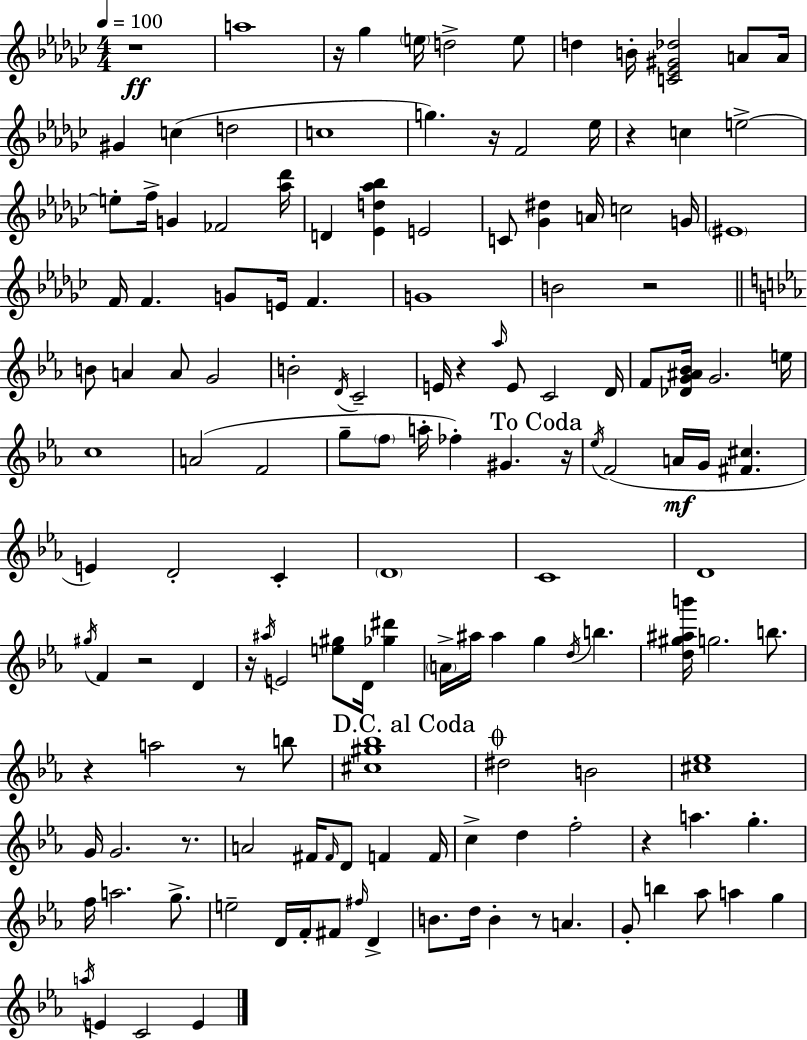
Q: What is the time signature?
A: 4/4